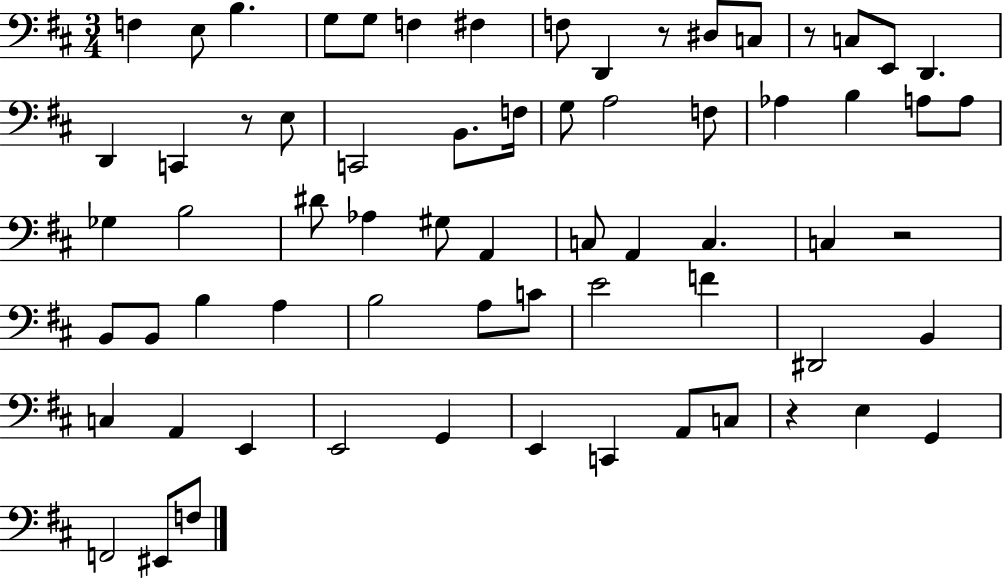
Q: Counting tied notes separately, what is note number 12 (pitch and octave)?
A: C3